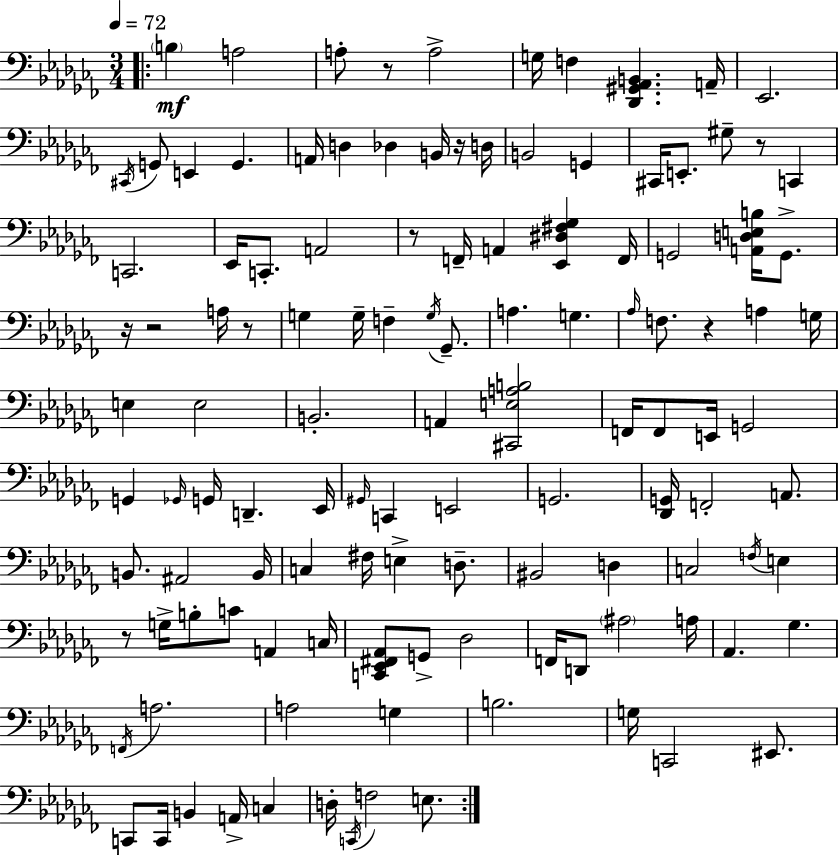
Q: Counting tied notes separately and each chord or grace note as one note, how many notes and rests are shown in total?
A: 120